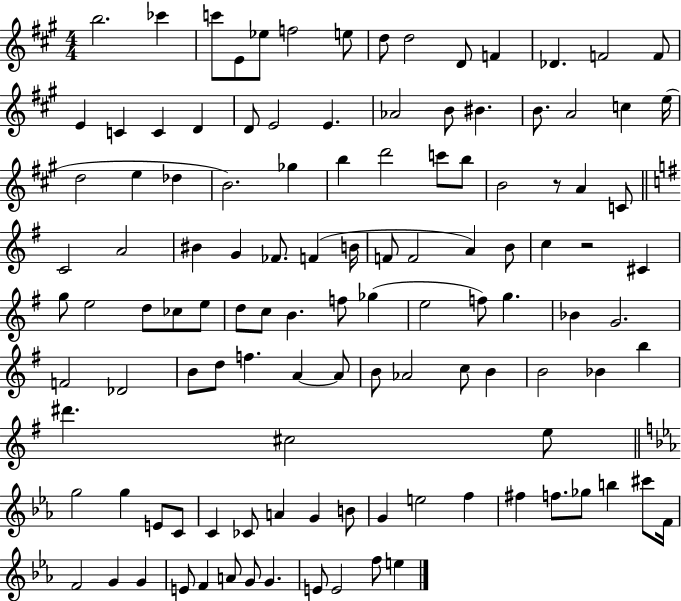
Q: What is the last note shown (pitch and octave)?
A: E5